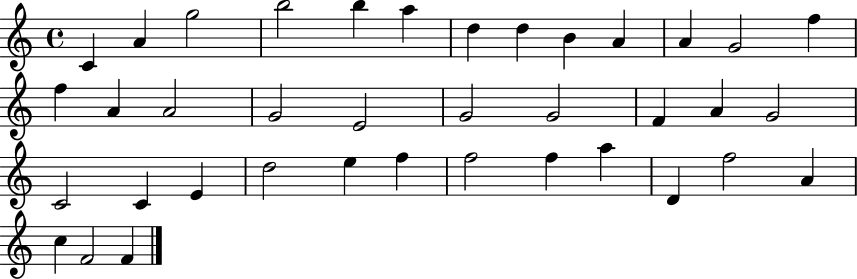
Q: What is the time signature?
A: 4/4